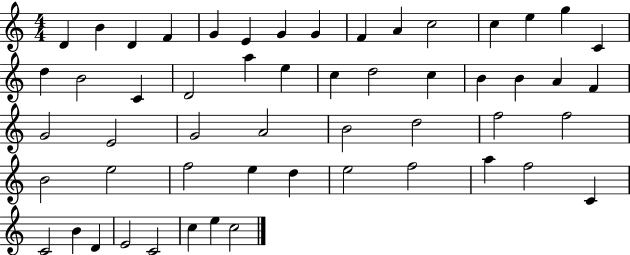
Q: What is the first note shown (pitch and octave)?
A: D4